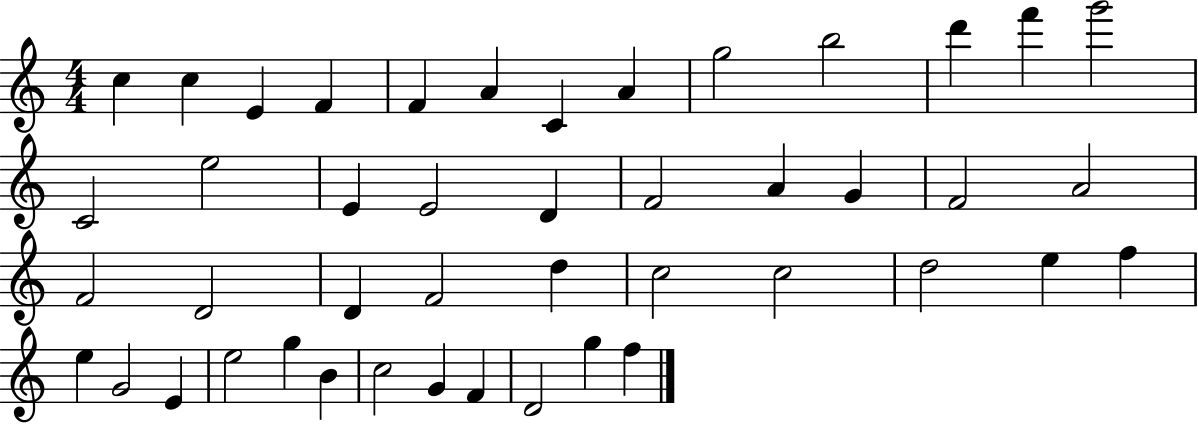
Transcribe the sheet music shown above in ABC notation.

X:1
T:
M:4/4
L:1/8
K:C
c2 c2 E2 F2 | F2 A2 C2 A2 | g4 b4 | d'2 f'2 g'4 |
C4 e4 | E2 E4 D2 | F4 A2 G2 | F4 A4 |
F4 D4 | D2 F4 d2 | c4 c4 | d4 e2 f2 |
e2 G4 E2 | e4 g2 B2 | c4 G2 F2 | D4 g2 f2 |]